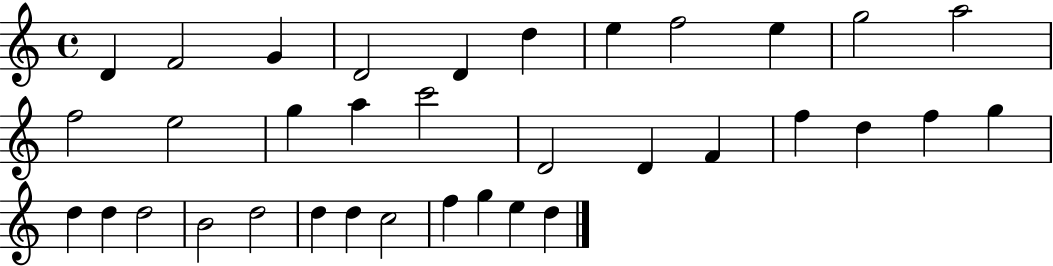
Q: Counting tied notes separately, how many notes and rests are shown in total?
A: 35